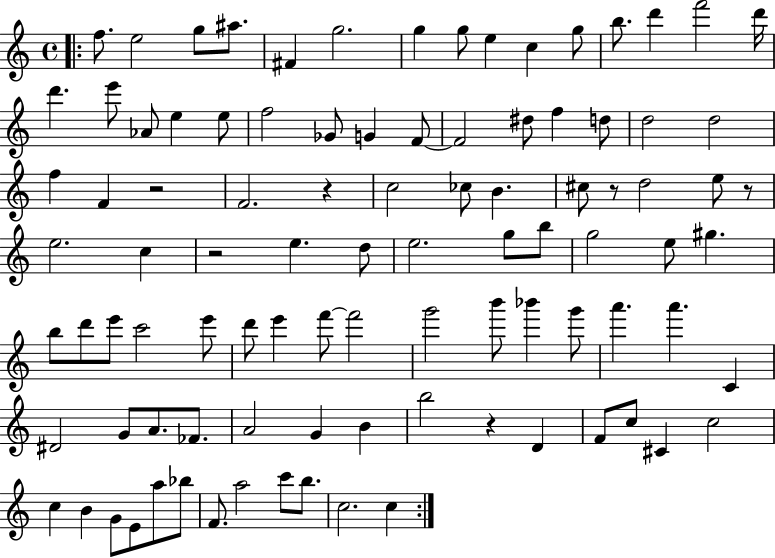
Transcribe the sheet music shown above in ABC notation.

X:1
T:
M:C
L:1/8
K:C
|: f3/2 e4 g ^a3/2 | ^F2 g6 | g2 g e2 c2 g | b3/2 d'2 f'4 d'/2 |
d'3 e' _A e2 e | f4 _G =G2 F- | F4 ^d f2 =d | d4 d4 |
f2 F2 z4 | F6 z2 | c4 _c B3 | ^c z d4 e z |
e6 c2 | z4 e3 d | e6 g b | g4 e ^g3 |
b d' e' c'4 e' | d' e'2 f'- f'4 | g'4 b' _b'2 g' | a'3 a'3 C2 |
^D4 G A3/2 _F3/2 | A4 G2 B2 | b4 z2 D2 | F c ^C2 =c4 |
c2 B2 G E a _b | F3/2 a4 c' b3/2 | c6 c2 :|